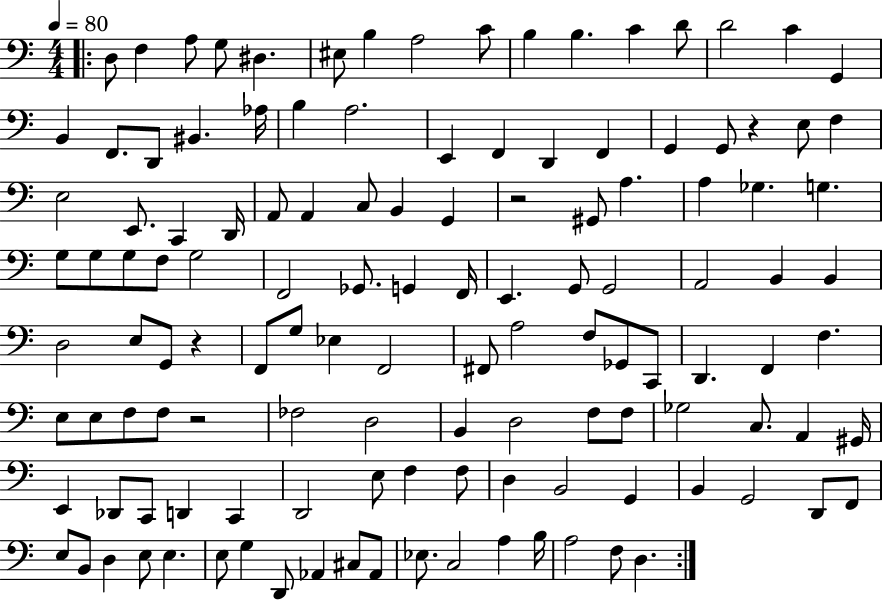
D3/e F3/q A3/e G3/e D#3/q. E#3/e B3/q A3/h C4/e B3/q B3/q. C4/q D4/e D4/h C4/q G2/q B2/q F2/e. D2/e B#2/q. Ab3/s B3/q A3/h. E2/q F2/q D2/q F2/q G2/q G2/e R/q E3/e F3/q E3/h E2/e. C2/q D2/s A2/e A2/q C3/e B2/q G2/q R/h G#2/e A3/q. A3/q Gb3/q. G3/q. G3/e G3/e G3/e F3/e G3/h F2/h Gb2/e. G2/q F2/s E2/q. G2/e G2/h A2/h B2/q B2/q D3/h E3/e G2/e R/q F2/e G3/e Eb3/q F2/h F#2/e A3/h F3/e Gb2/e C2/e D2/q. F2/q F3/q. E3/e E3/e F3/e F3/e R/h Fb3/h D3/h B2/q D3/h F3/e F3/e Gb3/h C3/e. A2/q G#2/s E2/q Db2/e C2/e D2/q C2/q D2/h E3/e F3/q F3/e D3/q B2/h G2/q B2/q G2/h D2/e F2/e E3/e B2/e D3/q E3/e E3/q. E3/e G3/q D2/e Ab2/q C#3/e Ab2/e Eb3/e. C3/h A3/q B3/s A3/h F3/e D3/q.